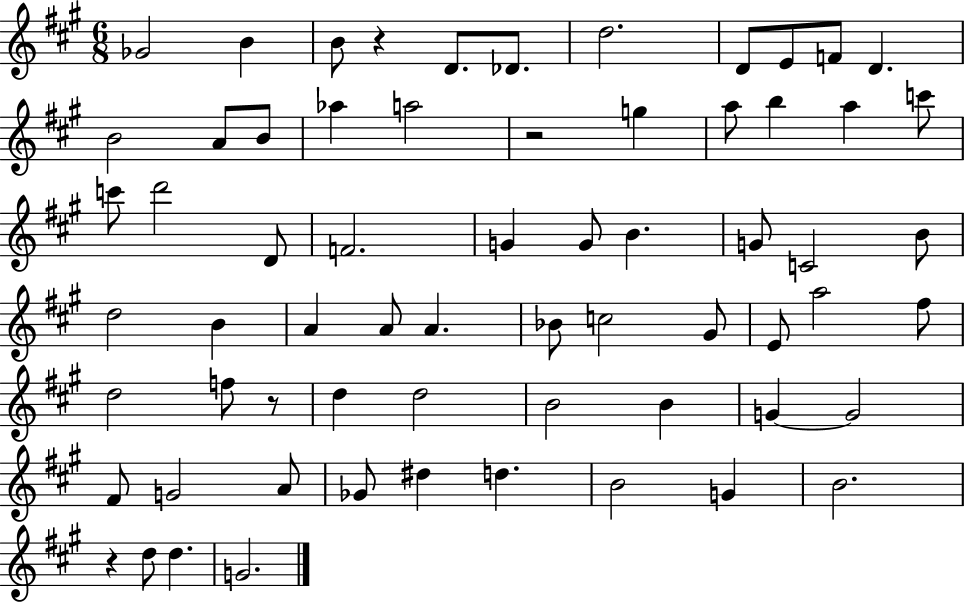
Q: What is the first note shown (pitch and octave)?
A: Gb4